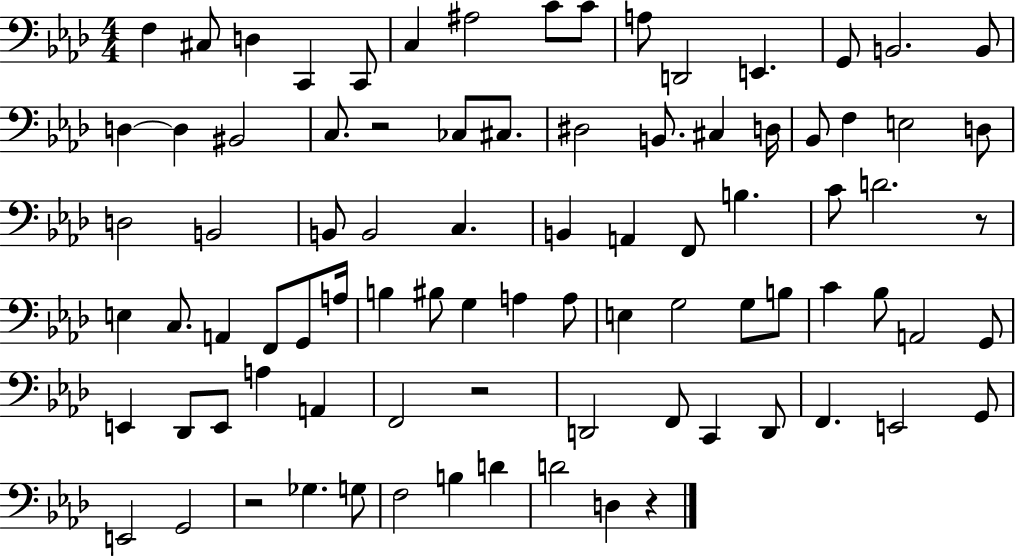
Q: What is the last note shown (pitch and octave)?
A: D3